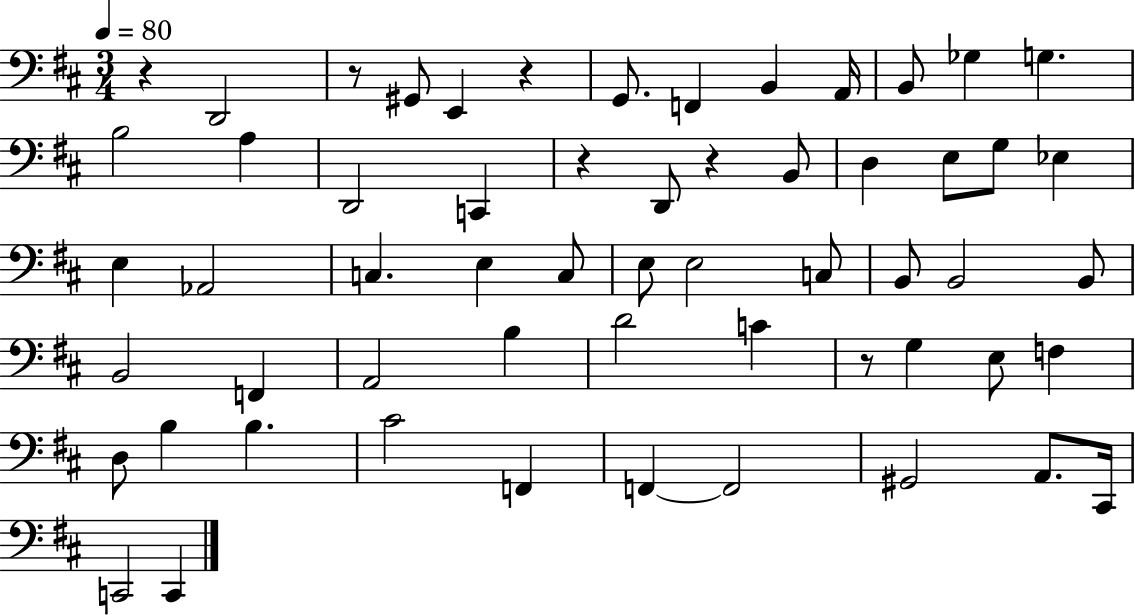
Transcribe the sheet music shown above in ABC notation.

X:1
T:
M:3/4
L:1/8
Q:1/4=80
K:D clef=bass
z2 D,,4 | z ^G,, E,,2 z2 | G,,3/2 =F,,2 B,,2 A,,/2 | B,, _G,2 =G,3 |
B,4 A,2 | D,,4 =C,,2 | z2 D,, z2 B,, | D,2 E, G, _E,2 |
E,2 _A,,4 | =C,3 E,2 =C, | E, E,4 =C, | B,, B,,4 B,, |
B,,4 =F,,2 | A,,4 B,2 | D4 =C2 | z G,2 E, =F,2 |
D, B,2 B,3 | C4 =F,,2 | =F,,2- =F,,4 | ^G,,4 A,,3/2 C,,/2 |
=C,,4 =C,,2 |]